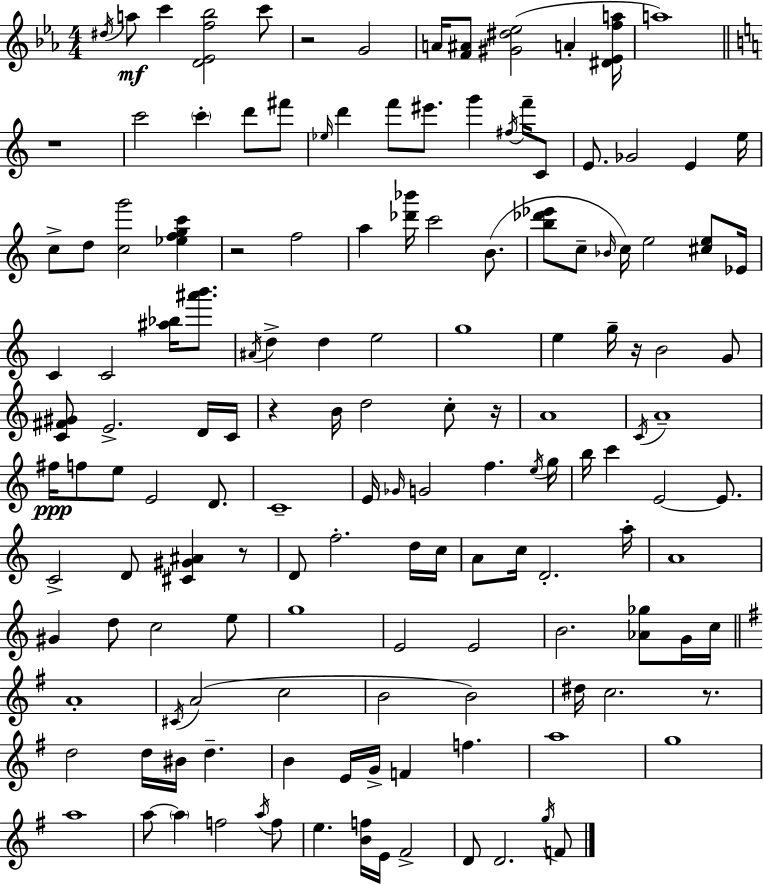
{
  \clef treble
  \numericTimeSignature
  \time 4/4
  \key c \minor
  \acciaccatura { dis''16 }\mf a''8 c'''4 <d' ees' f'' bes''>2 c'''8 | r2 g'2 | a'16 <f' ais'>8 <gis' dis'' ees''>2( a'4-. <dis' ees' f'' a''>16 | a''1) | \break \bar "||" \break \key c \major r1 | c'''2 \parenthesize c'''4-. d'''8 fis'''8 | \grace { ees''16 } d'''4 f'''8 eis'''8. g'''4 \acciaccatura { fis''16 } f'''16-- c'8 | e'8. ges'2 e'4 e''16 | \break c''8-> d''8 <c'' g'''>2 <ees'' f'' g'' c'''>4 | r2 f''2 | a''4 <des''' bes'''>16 c'''2 b'8.( | <b'' des''' ees'''>8 c''8-- \grace { bes'16 }) c''16 e''2 <cis'' e''>8 ees'16 | \break c'4 c'2 <ais'' bes''>16 <ais''' b'''>8. | \acciaccatura { ais'16 } d''4-> d''4 e''2 | g''1 | e''4 g''16-- r16 b'2 g'8 | \break <c' fis' gis'>8 e'2.-> d'16 c'16 | r4 b'16 d''2 c''8-. r16 | a'1 | \acciaccatura { c'16 } a'1-- | \break fis''16\ppp f''8 e''8 e'2 d'8. | c'1-- | e'16 \grace { ges'16 } g'2 f''4. \acciaccatura { e''16 } g''16 | b''16 c'''4 e'2~ e'8. | \break c'2-> d'8 <cis' gis' ais'>4 r8 | d'8 f''2.-. d''16 c''16 | a'8 c''16 d'2.-. a''16-. | a'1 | \break gis'4 d''8 c''2 e''8 | g''1 | e'2 e'2 | b'2. <aes' ges''>8 g'16 c''16 | \break \bar "||" \break \key e \minor a'1-. | \acciaccatura { cis'16 }( a'2 c''2 | b'2 b'2) | dis''16 c''2. r8. | \break d''2 d''16 bis'16 d''4.-- | b'4 e'16 g'16-> f'4 f''4. | a''1 | g''1 | \break a''1 | a''8~ \parenthesize a''4 f''2 \acciaccatura { a''16 } f''8 | e''4. <b' f''>16 e'16 fis'2-> | d'8 d'2. \acciaccatura { g''16 } f'8 | \break \bar "|."
}